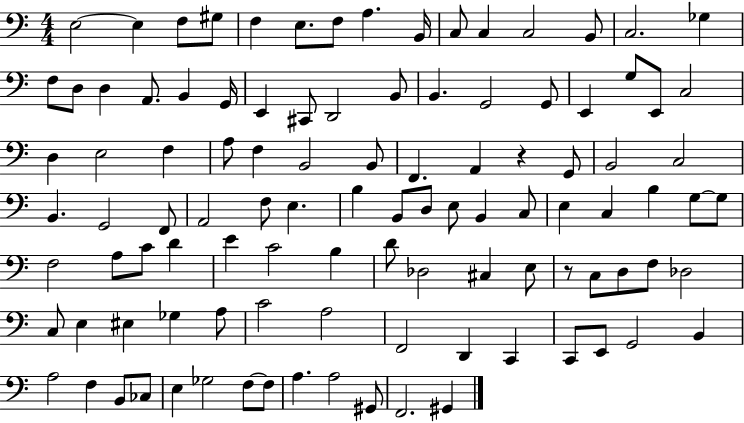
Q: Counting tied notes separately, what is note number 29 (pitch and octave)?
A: E2